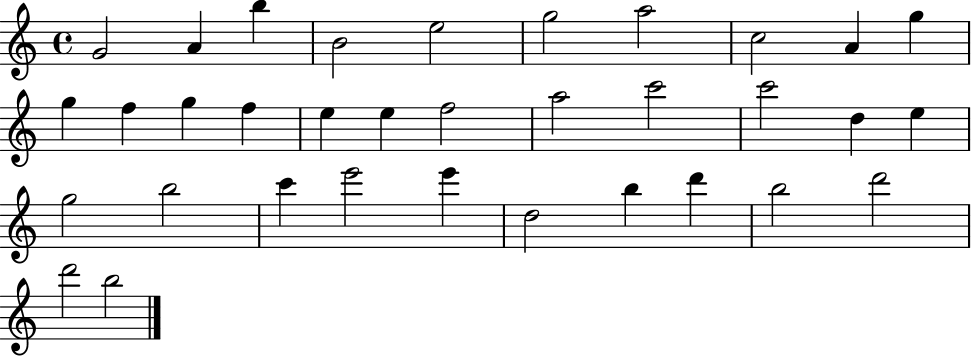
{
  \clef treble
  \time 4/4
  \defaultTimeSignature
  \key c \major
  g'2 a'4 b''4 | b'2 e''2 | g''2 a''2 | c''2 a'4 g''4 | \break g''4 f''4 g''4 f''4 | e''4 e''4 f''2 | a''2 c'''2 | c'''2 d''4 e''4 | \break g''2 b''2 | c'''4 e'''2 e'''4 | d''2 b''4 d'''4 | b''2 d'''2 | \break d'''2 b''2 | \bar "|."
}